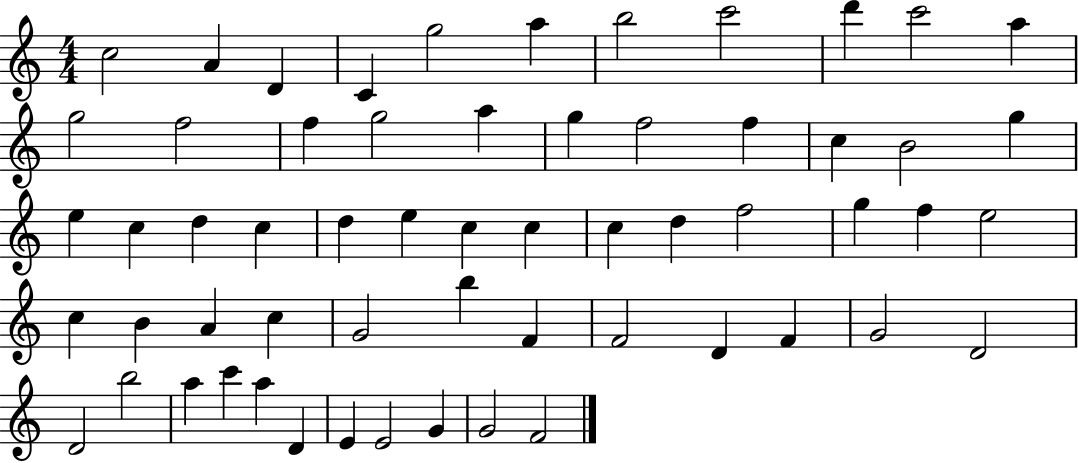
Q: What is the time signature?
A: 4/4